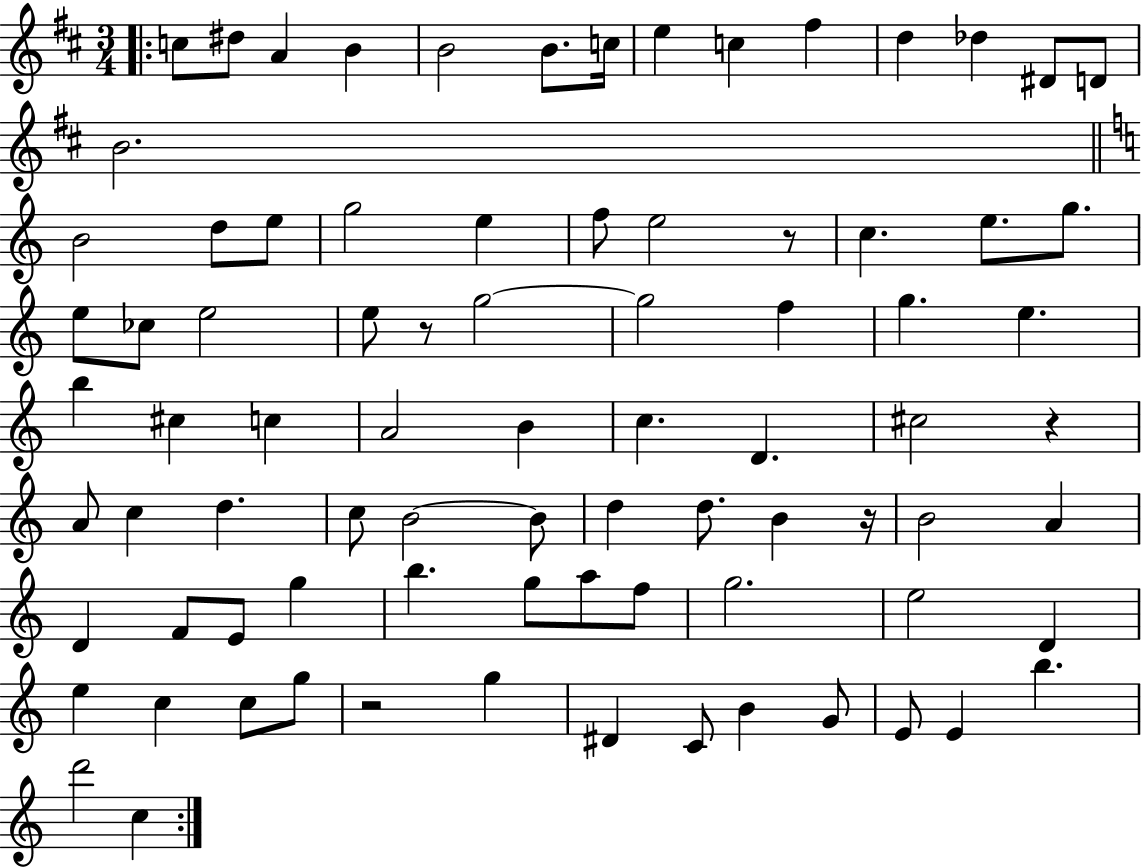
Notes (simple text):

C5/e D#5/e A4/q B4/q B4/h B4/e. C5/s E5/q C5/q F#5/q D5/q Db5/q D#4/e D4/e B4/h. B4/h D5/e E5/e G5/h E5/q F5/e E5/h R/e C5/q. E5/e. G5/e. E5/e Cb5/e E5/h E5/e R/e G5/h G5/h F5/q G5/q. E5/q. B5/q C#5/q C5/q A4/h B4/q C5/q. D4/q. C#5/h R/q A4/e C5/q D5/q. C5/e B4/h B4/e D5/q D5/e. B4/q R/s B4/h A4/q D4/q F4/e E4/e G5/q B5/q. G5/e A5/e F5/e G5/h. E5/h D4/q E5/q C5/q C5/e G5/e R/h G5/q D#4/q C4/e B4/q G4/e E4/e E4/q B5/q. D6/h C5/q